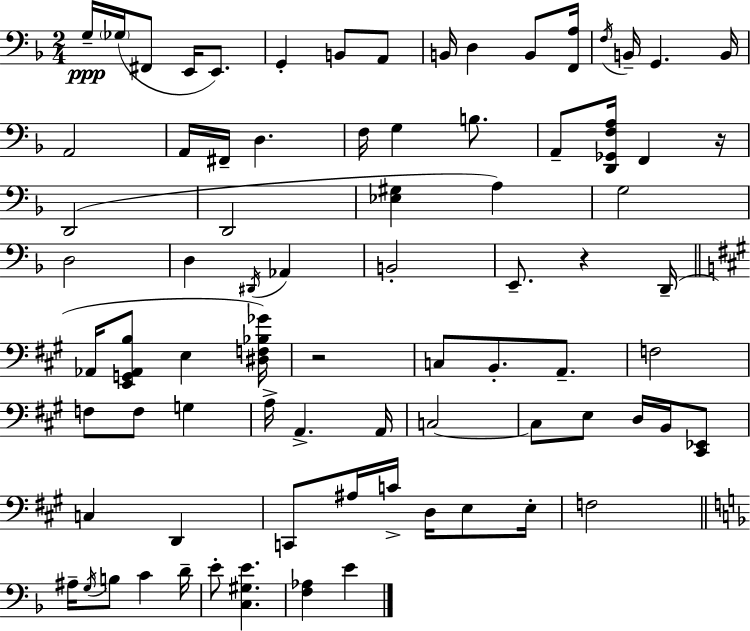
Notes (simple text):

G3/s Gb3/s F#2/e E2/s E2/e. G2/q B2/e A2/e B2/s D3/q B2/e [F2,A3]/s {F3/s} B2/s G2/q. B2/s A2/h A2/s F#2/s D3/q. F3/s G3/q B3/e. A2/e [D2,Gb2,F3,A3]/s F2/q R/s D2/h D2/h [Eb3,G#3]/q A3/q G3/h D3/h D3/q {D#2/s} Ab2/q B2/h E2/e. R/q D2/s Ab2/s [E2,G2,Ab2,B3]/e E3/q [D#3,F3,Bb3,Gb4]/s R/h C3/e B2/e. A2/e. F3/h F3/e F3/e G3/q A3/s A2/q. A2/s C3/h C3/e E3/e D3/s B2/s [C#2,Eb2]/e C3/q D2/q C2/e A#3/s C4/s D3/s E3/e E3/s F3/h A#3/s {G3/s} B3/e C4/q D4/s E4/e [C3,G#3,E4]/q. [F3,Ab3]/q E4/q